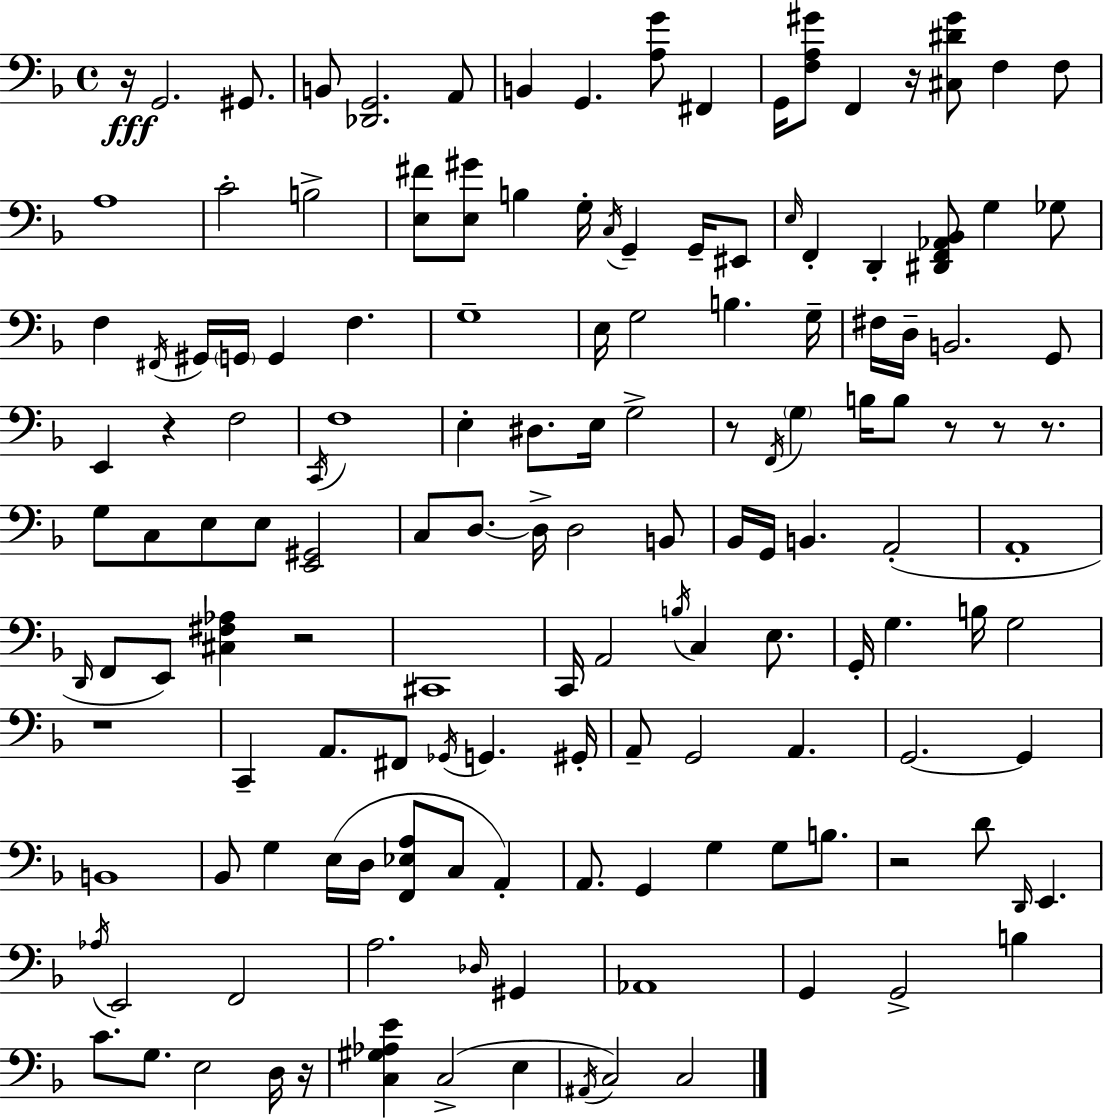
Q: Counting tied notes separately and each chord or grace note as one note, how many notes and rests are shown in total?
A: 146